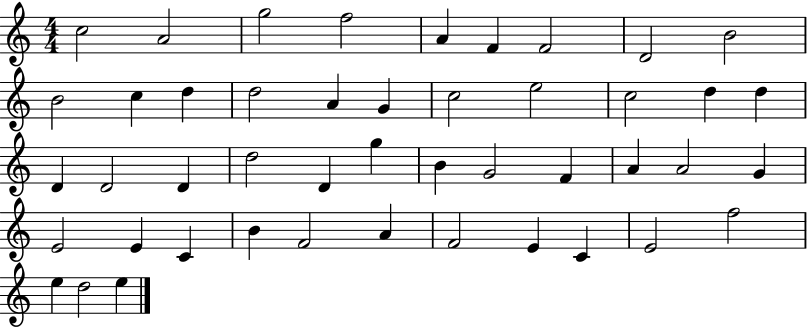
C5/h A4/h G5/h F5/h A4/q F4/q F4/h D4/h B4/h B4/h C5/q D5/q D5/h A4/q G4/q C5/h E5/h C5/h D5/q D5/q D4/q D4/h D4/q D5/h D4/q G5/q B4/q G4/h F4/q A4/q A4/h G4/q E4/h E4/q C4/q B4/q F4/h A4/q F4/h E4/q C4/q E4/h F5/h E5/q D5/h E5/q